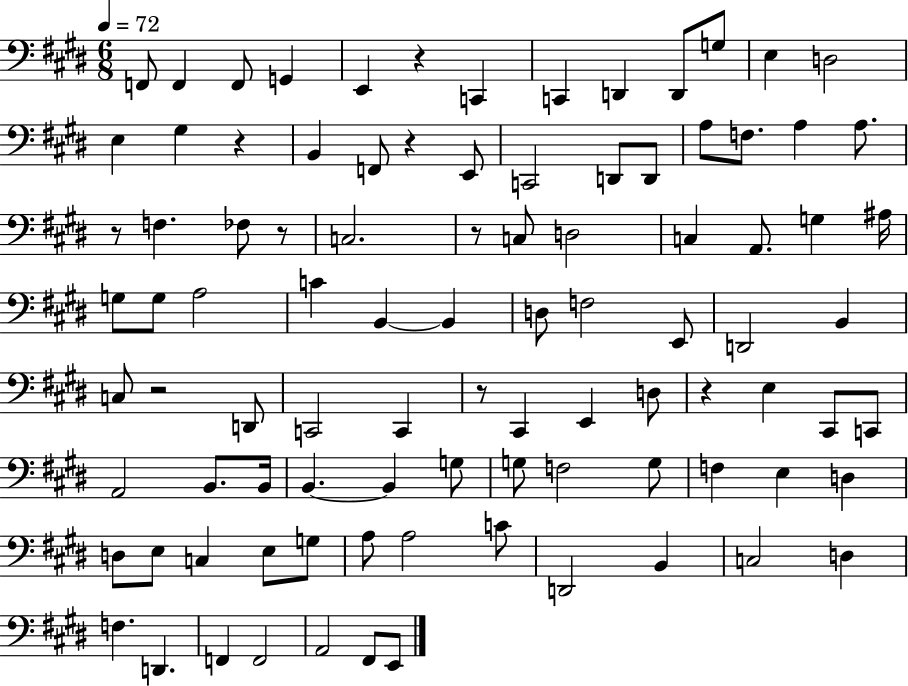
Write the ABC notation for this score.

X:1
T:
M:6/8
L:1/8
Q:1/4=72
K:E clef=bass
=F,, =F,,2 =F,, =G,,2 | E,,2 z2 =C,,2 | =C,,2 =D,,2 =D,, =G, | E,2 =D,4 |
E,2 G,2 z2 | B,,2 =F,, z2 E,, | =C,,4 =D,, =D,, | A, =F,3/2 A,2 A,3/2 |
z =F,3 _F, z | =C,6 | z =C, =D,4 | =C,2 A,,3/2 =G,2 ^A,/2 |
=G, =G, A,4 | =C2 B,,2- B,,2 | =D, =F,4 E,, | =D,,4 B,,2 |
=C, z4 =D,, | =C,,4 =C,,2 | z C,,2 E,,2 =D, | z2 E,2 C,, =C,, |
A,,4 B,,3/2 B,,/2 | B,,3- B,,2 =G, | =G, =F,4 =G, | =F,2 E,2 =D,2 |
=D, E, =C,2 E, =G, | A, A,4 =C | =D,,4 B,,2 | =C,4 =D,2 |
=F,3 =D,,3 | =F,,2 =F,,4 | A,,4 F,, E,, |]